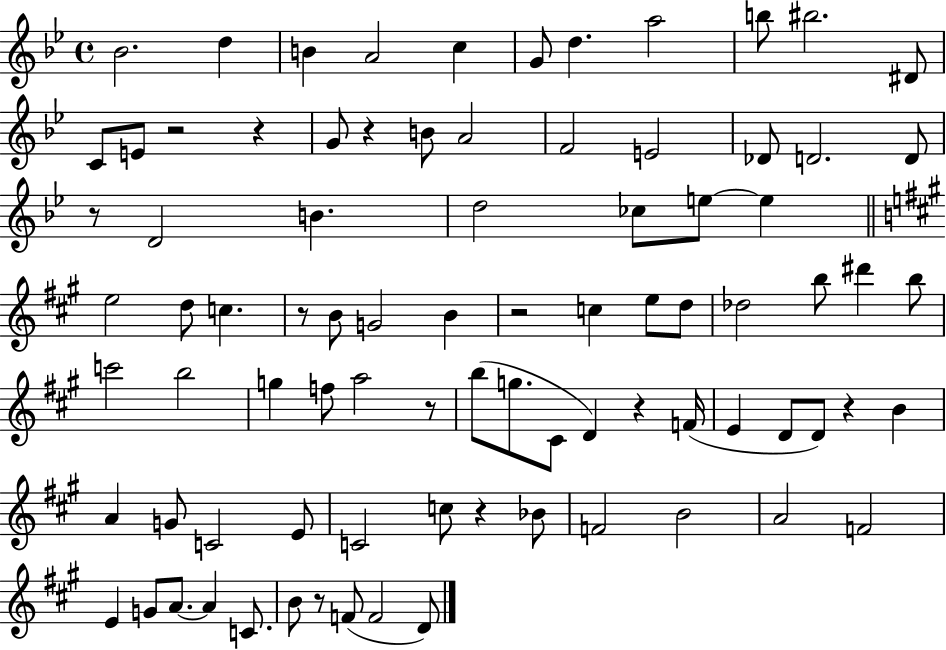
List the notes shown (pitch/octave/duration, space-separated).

Bb4/h. D5/q B4/q A4/h C5/q G4/e D5/q. A5/h B5/e B#5/h. D#4/e C4/e E4/e R/h R/q G4/e R/q B4/e A4/h F4/h E4/h Db4/e D4/h. D4/e R/e D4/h B4/q. D5/h Cb5/e E5/e E5/q E5/h D5/e C5/q. R/e B4/e G4/h B4/q R/h C5/q E5/e D5/e Db5/h B5/e D#6/q B5/e C6/h B5/h G5/q F5/e A5/h R/e B5/e G5/e. C#4/e D4/q R/q F4/s E4/q D4/e D4/e R/q B4/q A4/q G4/e C4/h E4/e C4/h C5/e R/q Bb4/e F4/h B4/h A4/h F4/h E4/q G4/e A4/e. A4/q C4/e. B4/e R/e F4/e F4/h D4/e